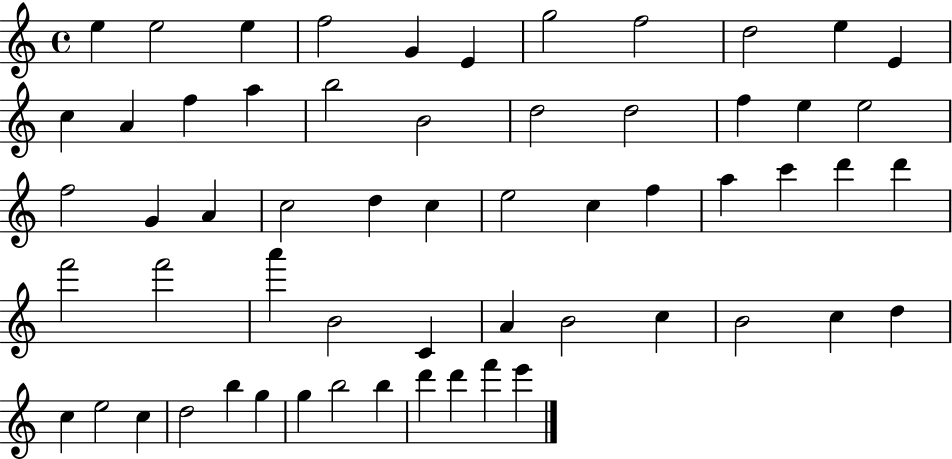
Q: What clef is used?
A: treble